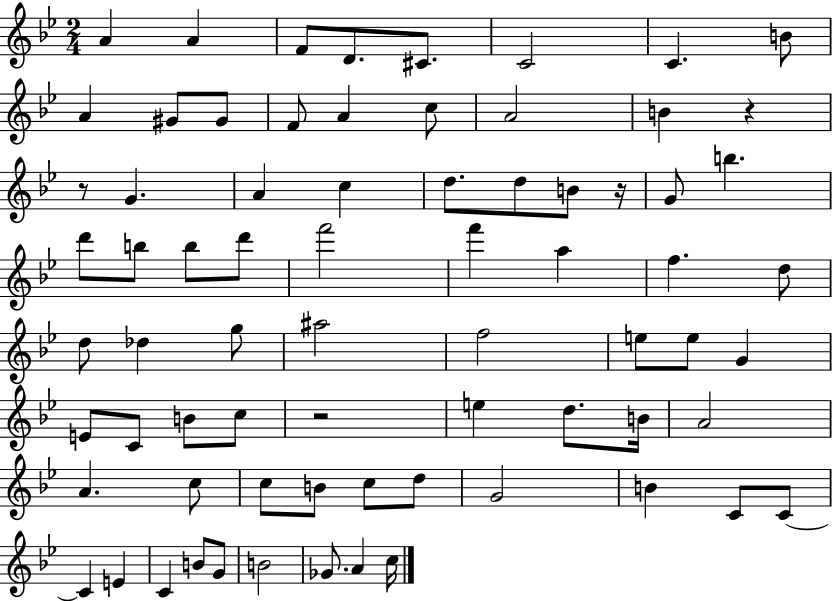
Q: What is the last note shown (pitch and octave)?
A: C5